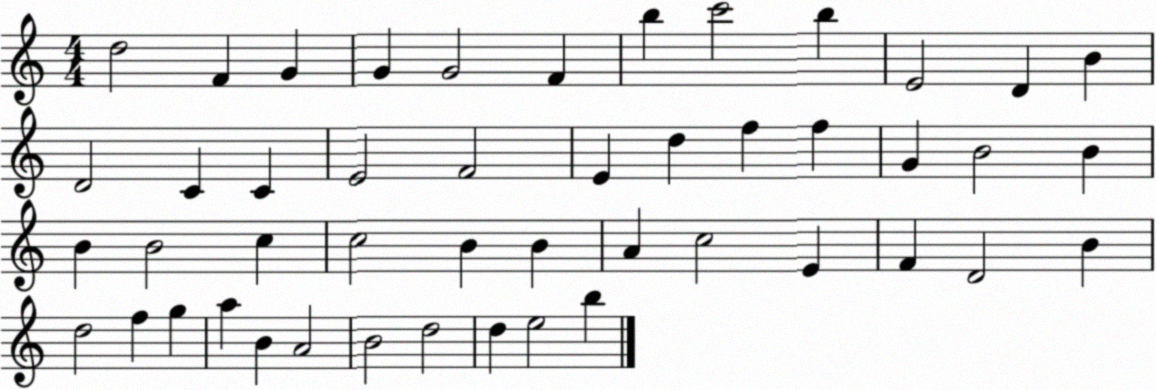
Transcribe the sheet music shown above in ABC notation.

X:1
T:
M:4/4
L:1/8
K:C
d4 F2 G2 | G2 G4 F2 | b2 c'4 b2 | E4 D2 B2 |
D4 C2 C2 | E4 F4 | E2 d2 f2 f2 | G2 B4 B2 |
B2 B4 c2 | c4 B2 B2 | A2 c4 E2 | F2 D4 B2 |
d4 f2 g2 | a2 B2 A4 | B4 d4 | d2 e4 b2 |]